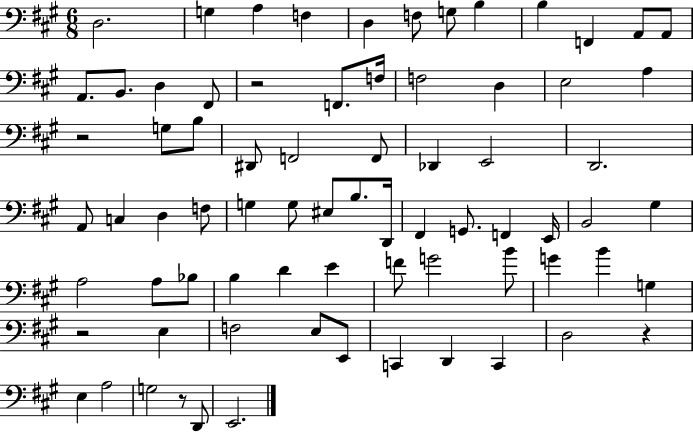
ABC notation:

X:1
T:
M:6/8
L:1/8
K:A clef=bass
D,6 | =G,2 A,2 =F,2 | D,2 =F, =G, B,2 | B,2 =F,,2 A,, A,, |
A,,3/2 B,,3/2 D,2 F,, | z4 =F,,3/2 =F,/2 | =F,4 D,2 | E,4 A,2 |
z4 =G, B, | ^D,, =F,,4 =F,, | _D,,2 E,,4 | D,,6 |
A,, =C,2 D,2 =F, | =G,2 =G, ^E, B,3/2 D,,/2 | F,,2 =G,,3/2 =F,,2 E,,/2 | B,,4 G,2 |
A,4 A, _B, | B,2 D2 E2 | =F =G4 B | =G2 B2 =G,2 |
z4 E,2 | =F,4 E, E,, | =C,,2 D,,2 =C,,2 | D,4 z2 |
E,2 A,4 | =G,4 z D,, | E,,6 |]